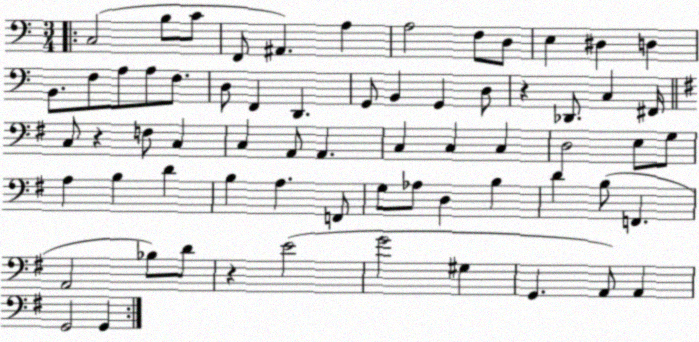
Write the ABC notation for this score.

X:1
T:
M:3/4
L:1/8
K:C clef=bass
|: (C,4 B, C | F,, ^A,,3) =A,2 | A,4 F, D, | E,2 ^D,2 =D,2 |
B,,3/2 F, A, A, F,3/2 | D, F,,2 D,,3 | G,, B,,2 G,,2 D, | z2 _D,,3/2 C,2 ^F,,/2 ||
K:G clef=bass
C, z2 =F, C,2 | C,2 A,, A,,3 | C,2 C,2 C,2 | D,4 E, G, |
A,2 B,2 D2 | B,2 A,3 =F,, | G, _A, D,2 B,2 | D2 (B, =F,,3 |
A,,4 _B,) D | z2 (E4 | G4 ^G,2 | G,,3 A,,) A,,2 |
G,,4 G,,2 :|